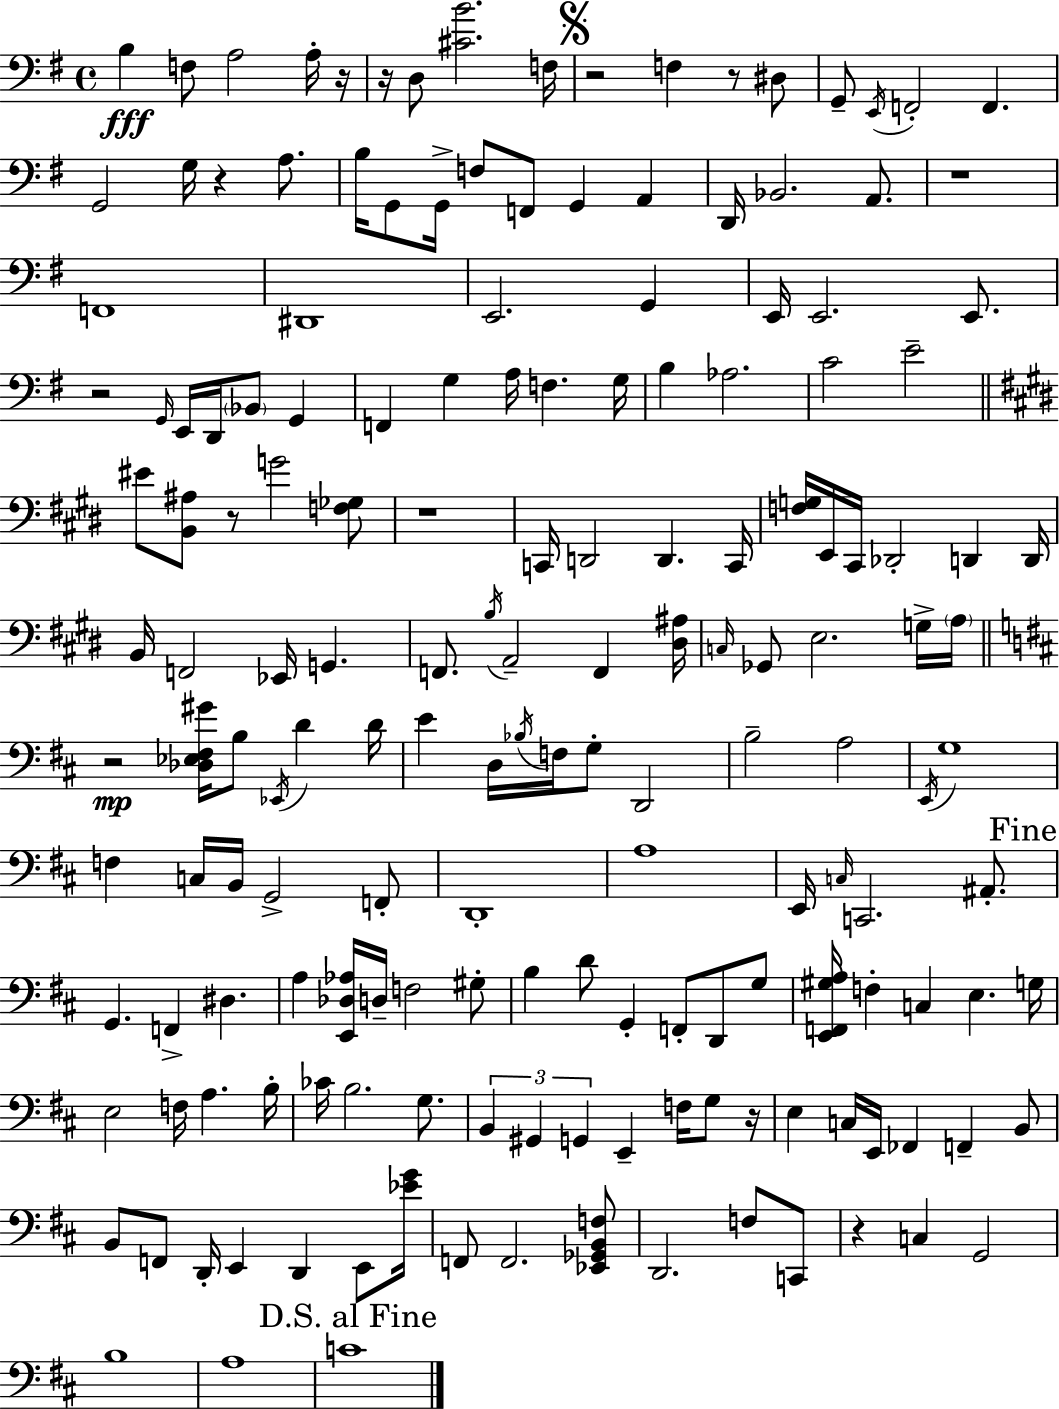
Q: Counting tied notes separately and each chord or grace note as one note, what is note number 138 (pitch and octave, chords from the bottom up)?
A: F2